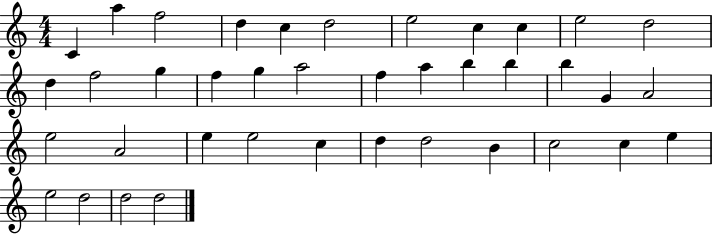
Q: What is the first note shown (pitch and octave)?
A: C4